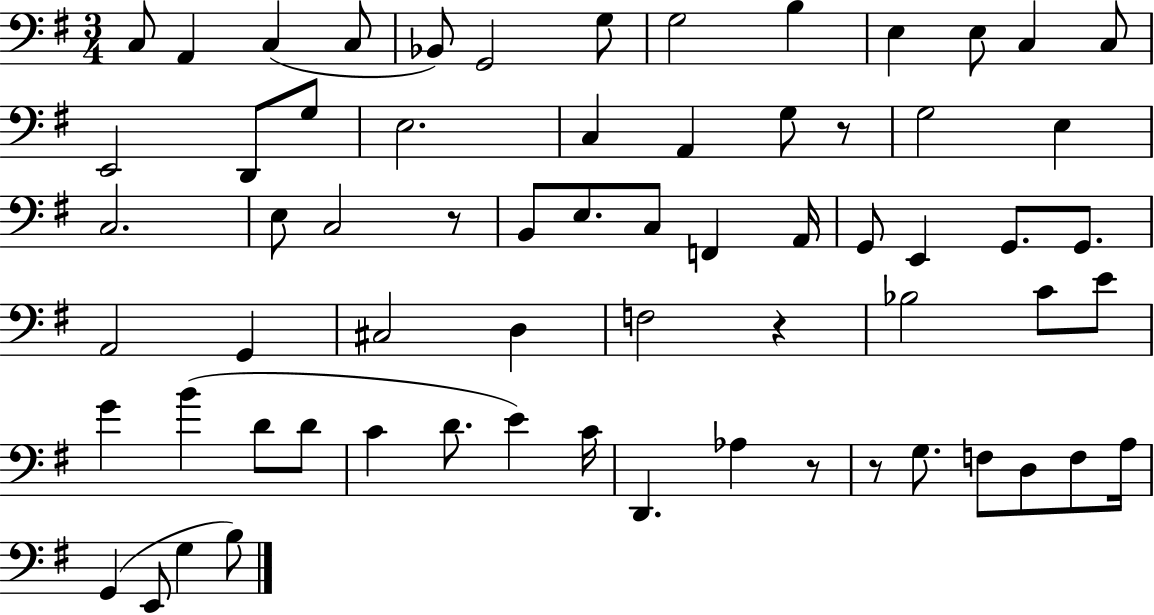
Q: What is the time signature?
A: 3/4